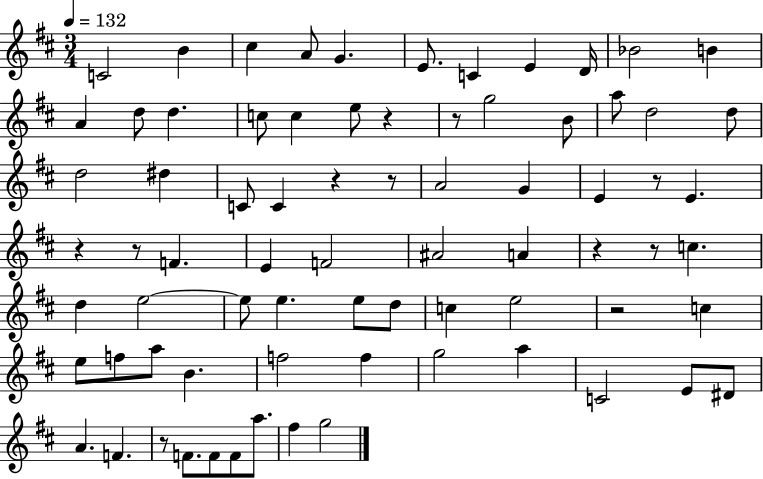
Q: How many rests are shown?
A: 11